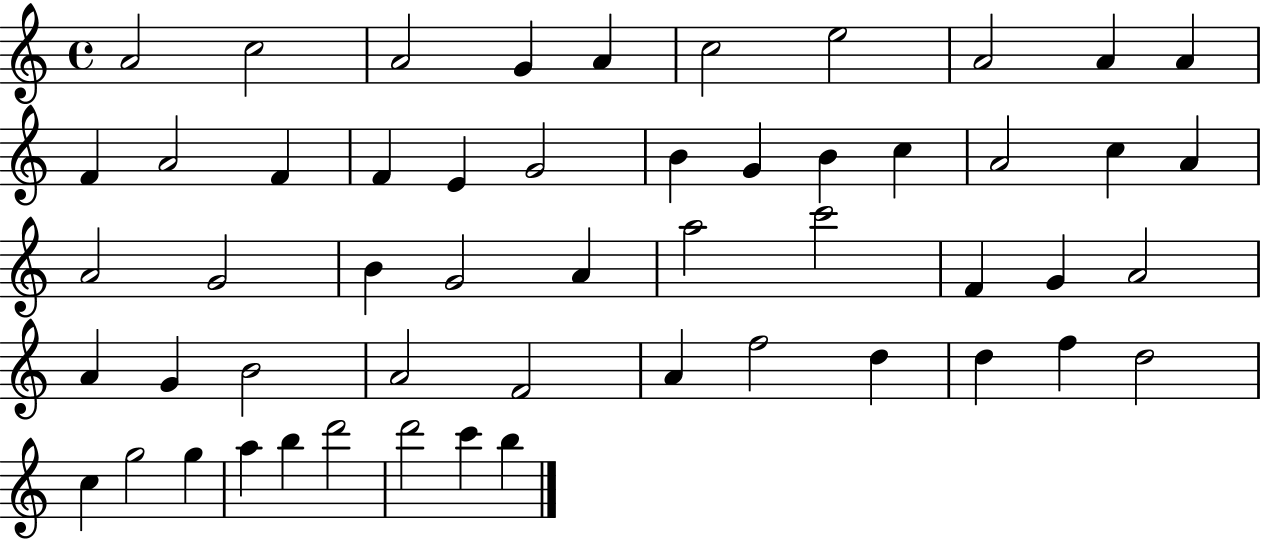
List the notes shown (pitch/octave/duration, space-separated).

A4/h C5/h A4/h G4/q A4/q C5/h E5/h A4/h A4/q A4/q F4/q A4/h F4/q F4/q E4/q G4/h B4/q G4/q B4/q C5/q A4/h C5/q A4/q A4/h G4/h B4/q G4/h A4/q A5/h C6/h F4/q G4/q A4/h A4/q G4/q B4/h A4/h F4/h A4/q F5/h D5/q D5/q F5/q D5/h C5/q G5/h G5/q A5/q B5/q D6/h D6/h C6/q B5/q